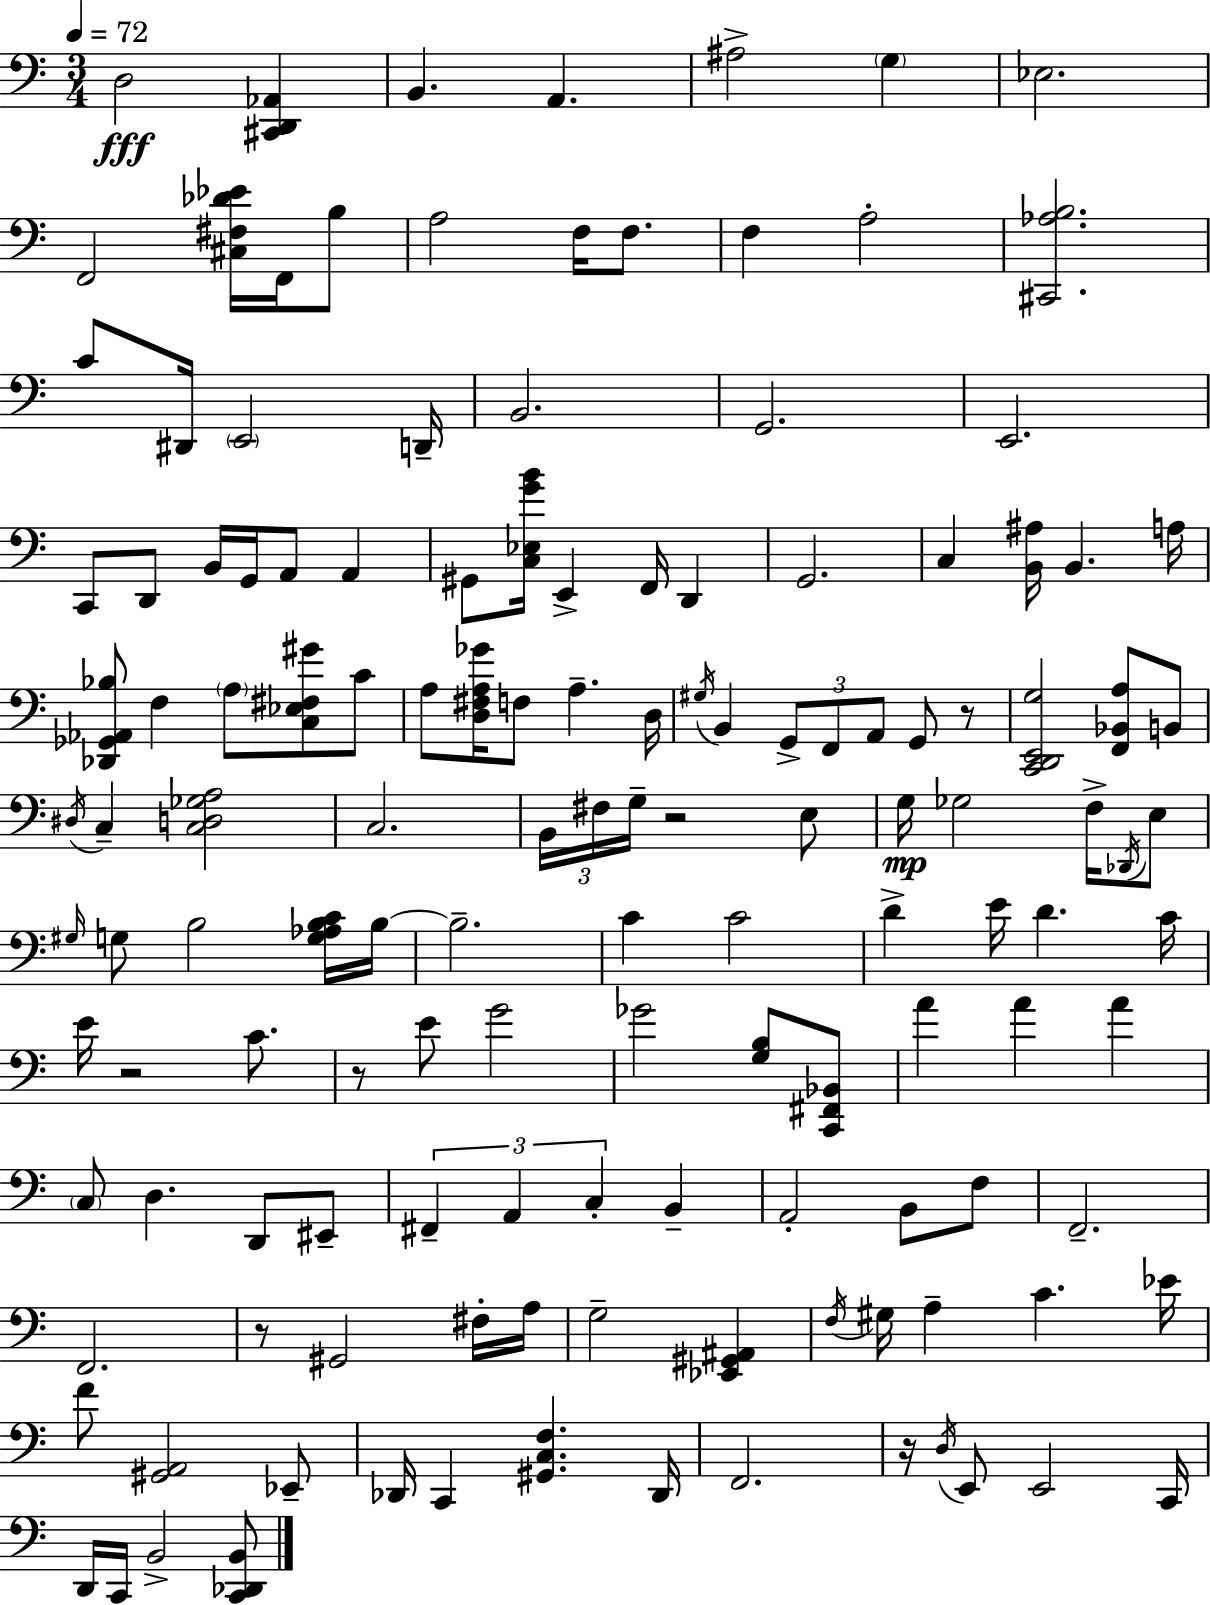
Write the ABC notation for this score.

X:1
T:
M:3/4
L:1/8
Q:1/4=72
K:Am clef=bass
!fff!D,4 [^C,,D,,_A,,]2 | B,,3 A,,3 | !accent!^A,4 G,2 | _E,6 |
F,,4 [^C,^F,_D_E]/2 =F,,/2 B, | A,4 F,/2 F,3/2 | F,2 .A,4 | [^C,,_A,B,]6 |
C ^D,,/2 E,,4 !tenuto!=D,,/2 | B,,6 | G,,6 | E,,6 |
C,, D,, B,,/2 G,,/2 A,, A,,2 | ^G,, [C,_E,=GB]/2 !accent!=E,,2 F,,/2 D,,2 | G,,6 | C,2 [B,,^A,]/2 B,,3 =A,/2 |
[_D,,_G,,_A,,_B,] F,2 =A, [C,_E,^F,^G] C | A, [D,^F,A,_G]/2 =F, !tenuto!A,3 D,/2 | {/^G,/2} B,,2 (3!accent!=G,, F,, A,, =G,, z | [C,,D,,E,,G,]4 [F,,_B,,A,] =B,, |
{/^D,/2} !tenuto!C,2 [C,=D,_G,A,]4 | C,6 | (3B,,/2 ^F,/2 !tenuto!G,/2 z4 E, | !mp!G,/2 _G,4 !accent!F,/2 {/_D,,/2} E, |
{^G,/2} =G, B,4 [=G,_A,B,C]/2 B,/2- | !tenuto!B,6 | C2 C4 | !accent!D2 E/2 D3 C/2 |
E/2 z4 C3/2 | z E G4 | _G4 [=G,B,] [C,,^F,,_B,,] | A2 A2 A2 |
C, D,3 D,, !tenuto!^E,, | (3!tenuto!^F,,2 A,,2 .C,2 !tenuto!B,,2 | .A,,4 B,, F, | !tenuto!F,,6 |
F,,6 | z ^G,,4 .^F,/2 A,/2 | !tenuto!G,4 [_E,,^G,,^A,,]2 | {/F,/2} ^G,/2 !tenuto!A,2 C3 _E/2 |
F [^G,,A,,]4 !tenuto!_E,, | _D,,/2 C,,2 [^G,,C,F,]3 _D,,/2 | F,,6 | z/2 {/D,/2} E,, E,,4 C,,/2 |
D,,/2 C,,/2 !accent!B,,4 [C,,_D,,B,,] |]